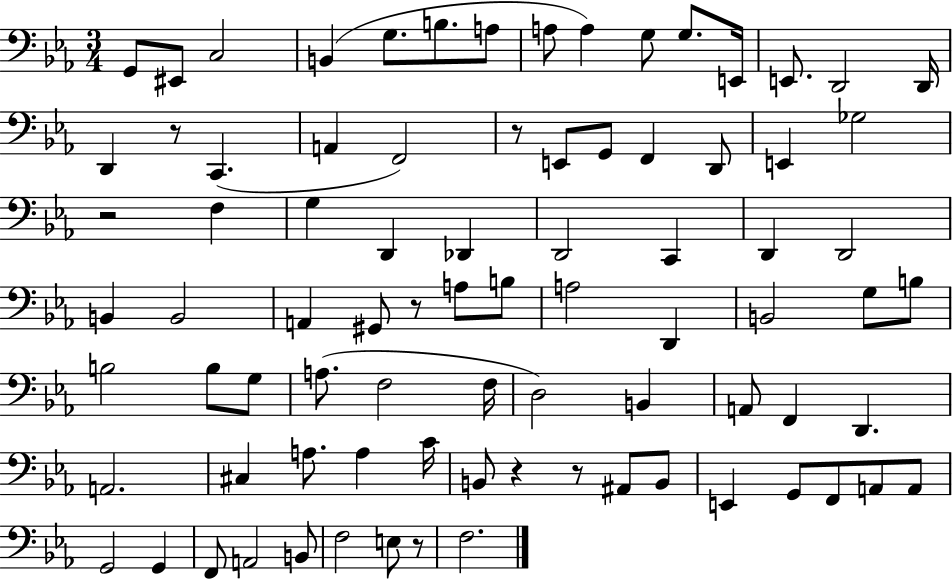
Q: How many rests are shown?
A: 7